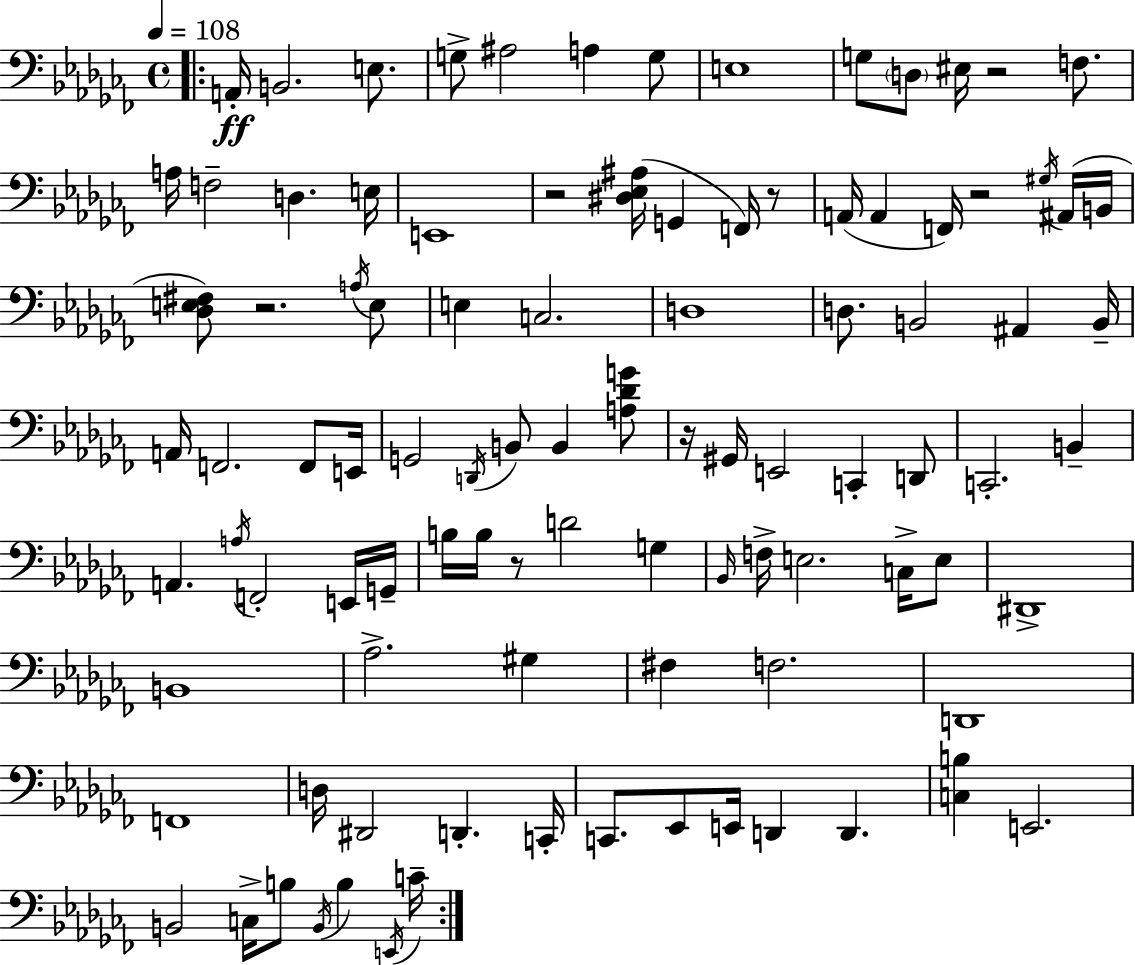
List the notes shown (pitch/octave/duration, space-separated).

A2/s B2/h. E3/e. G3/e A#3/h A3/q G3/e E3/w G3/e D3/e E#3/s R/h F3/e. A3/s F3/h D3/q. E3/s E2/w R/h [D#3,Eb3,A#3]/s G2/q F2/s R/e A2/s A2/q F2/s R/h {G#3/s} A#2/s B2/s [Db3,E3,F#3]/e R/h. {A3/s} E3/e E3/q C3/h. D3/w D3/e. B2/h A#2/q B2/s A2/s F2/h. F2/e E2/s G2/h {D2/s} B2/e B2/q [A3,Db4,G4]/e R/s G#2/s E2/h C2/q D2/e C2/h. B2/q A2/q. {A3/s} F2/h E2/s G2/s B3/s B3/s R/e D4/h G3/q {Bb2/s} F3/s E3/h. C3/s E3/e D#2/w B2/w Ab3/h. G#3/q F#3/q F3/h. D2/w F2/w D3/s D#2/h D2/q. C2/s C2/e. Eb2/e E2/s D2/q D2/q. [C3,B3]/q E2/h. B2/h C3/s B3/e {B2/s} B3/q {E2/s} C4/s